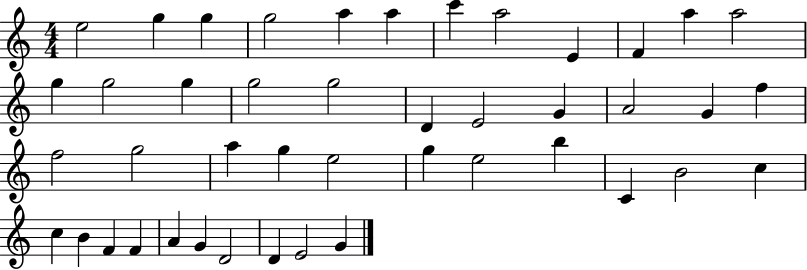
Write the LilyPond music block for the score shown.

{
  \clef treble
  \numericTimeSignature
  \time 4/4
  \key c \major
  e''2 g''4 g''4 | g''2 a''4 a''4 | c'''4 a''2 e'4 | f'4 a''4 a''2 | \break g''4 g''2 g''4 | g''2 g''2 | d'4 e'2 g'4 | a'2 g'4 f''4 | \break f''2 g''2 | a''4 g''4 e''2 | g''4 e''2 b''4 | c'4 b'2 c''4 | \break c''4 b'4 f'4 f'4 | a'4 g'4 d'2 | d'4 e'2 g'4 | \bar "|."
}